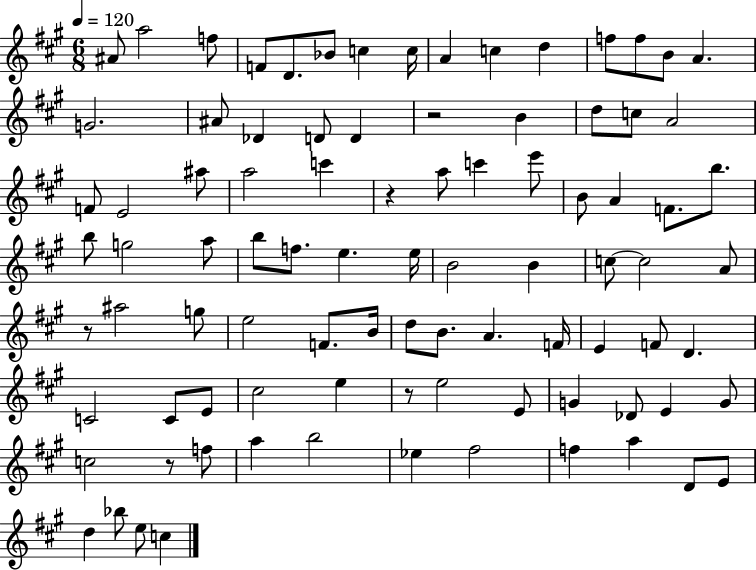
X:1
T:
M:6/8
L:1/8
Q:1/4=120
K:A
^A =a4 =f | =F D3/2 _B =c2 =c/2 | A2 =c2 d2 | =f =f B A3 |
=G6 | ^A _D2 =D =D2 | z4 B2 | d =c A4 |
=F E4 ^a | a4 =c'2 | z2 a =c'2 e' | B A2 =F3/2 b3/2 |
b =g4 a | b =f3/2 e3 e/2 | B4 B2 | =c- =c4 A |
z ^a4 =g | e4 =F3/2 B/2 | d B3/2 A3 =F/2 | E2 =F D3 |
=C4 =C E | c4 e2 | z e4 E | =G2 _D E2 =G |
=c4 z =f | a2 b4 | _e2 f4 | =f2 a2 D E |
d2 _b e =c2 |]